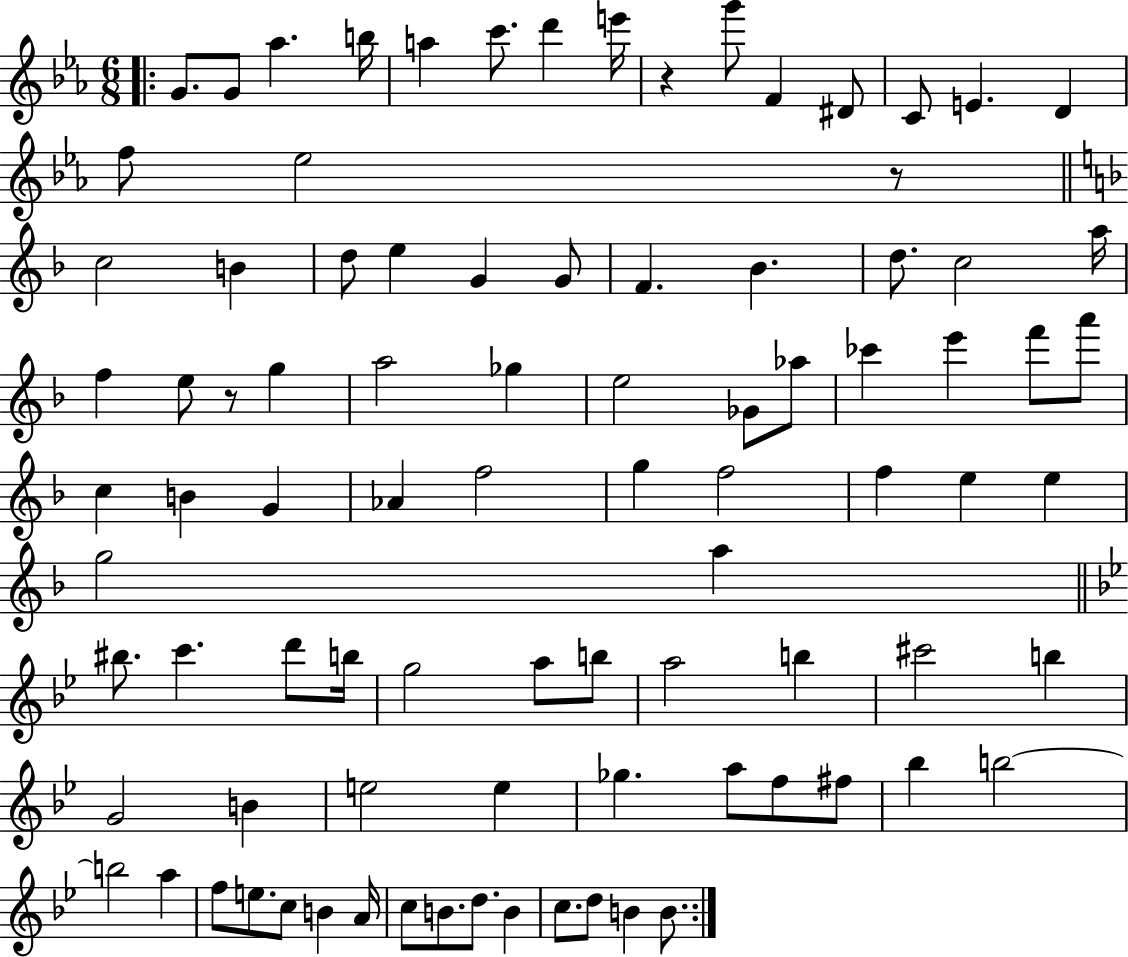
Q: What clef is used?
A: treble